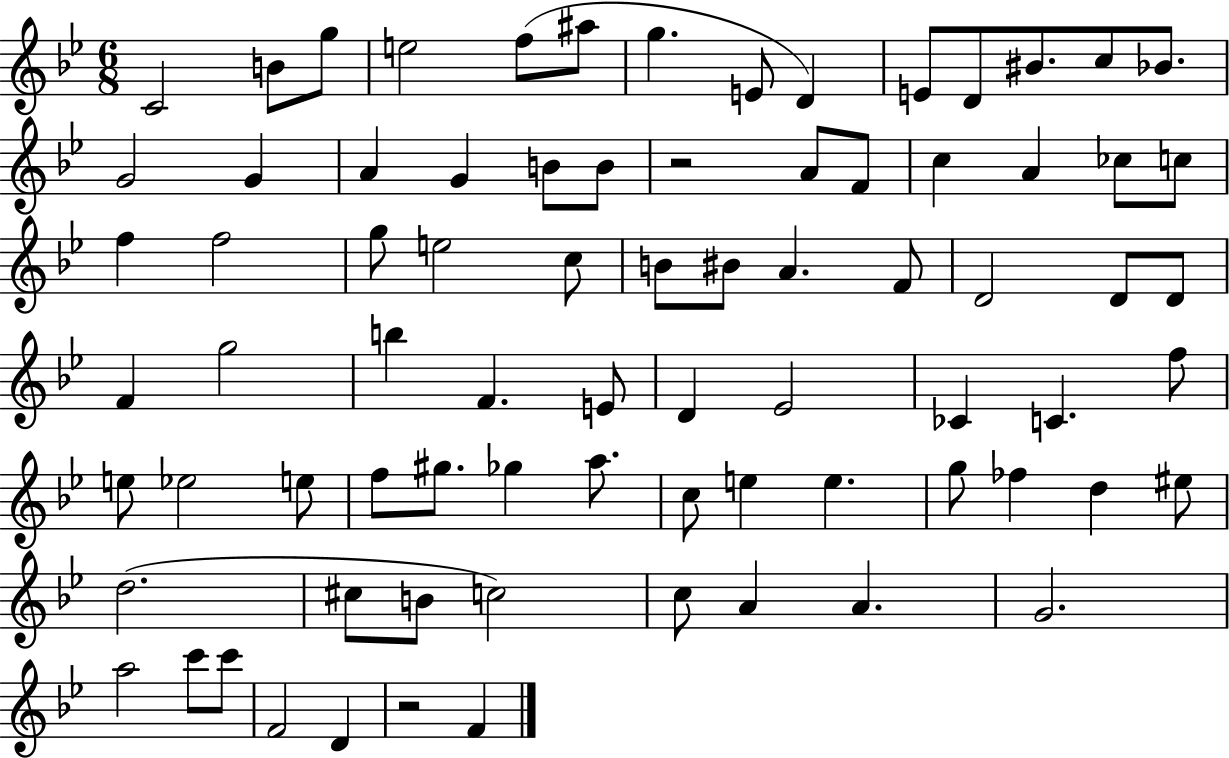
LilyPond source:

{
  \clef treble
  \numericTimeSignature
  \time 6/8
  \key bes \major
  c'2 b'8 g''8 | e''2 f''8( ais''8 | g''4. e'8 d'4) | e'8 d'8 bis'8. c''8 bes'8. | \break g'2 g'4 | a'4 g'4 b'8 b'8 | r2 a'8 f'8 | c''4 a'4 ces''8 c''8 | \break f''4 f''2 | g''8 e''2 c''8 | b'8 bis'8 a'4. f'8 | d'2 d'8 d'8 | \break f'4 g''2 | b''4 f'4. e'8 | d'4 ees'2 | ces'4 c'4. f''8 | \break e''8 ees''2 e''8 | f''8 gis''8. ges''4 a''8. | c''8 e''4 e''4. | g''8 fes''4 d''4 eis''8 | \break d''2.( | cis''8 b'8 c''2) | c''8 a'4 a'4. | g'2. | \break a''2 c'''8 c'''8 | f'2 d'4 | r2 f'4 | \bar "|."
}